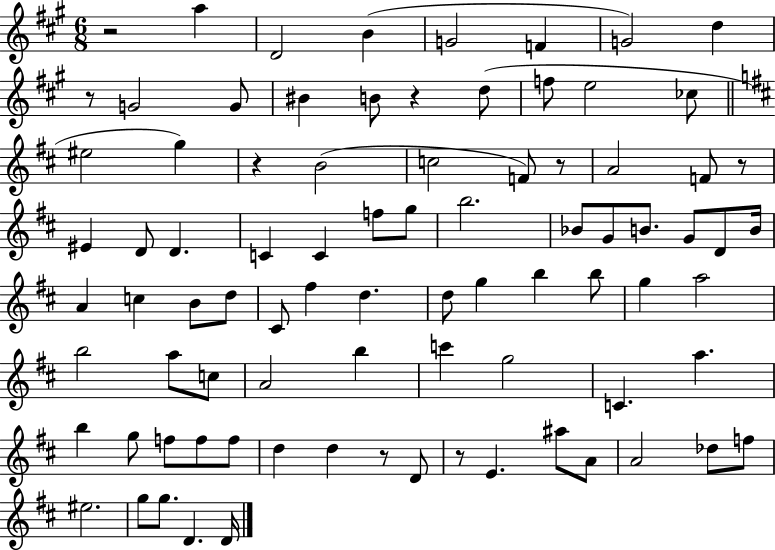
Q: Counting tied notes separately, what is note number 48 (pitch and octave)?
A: G5